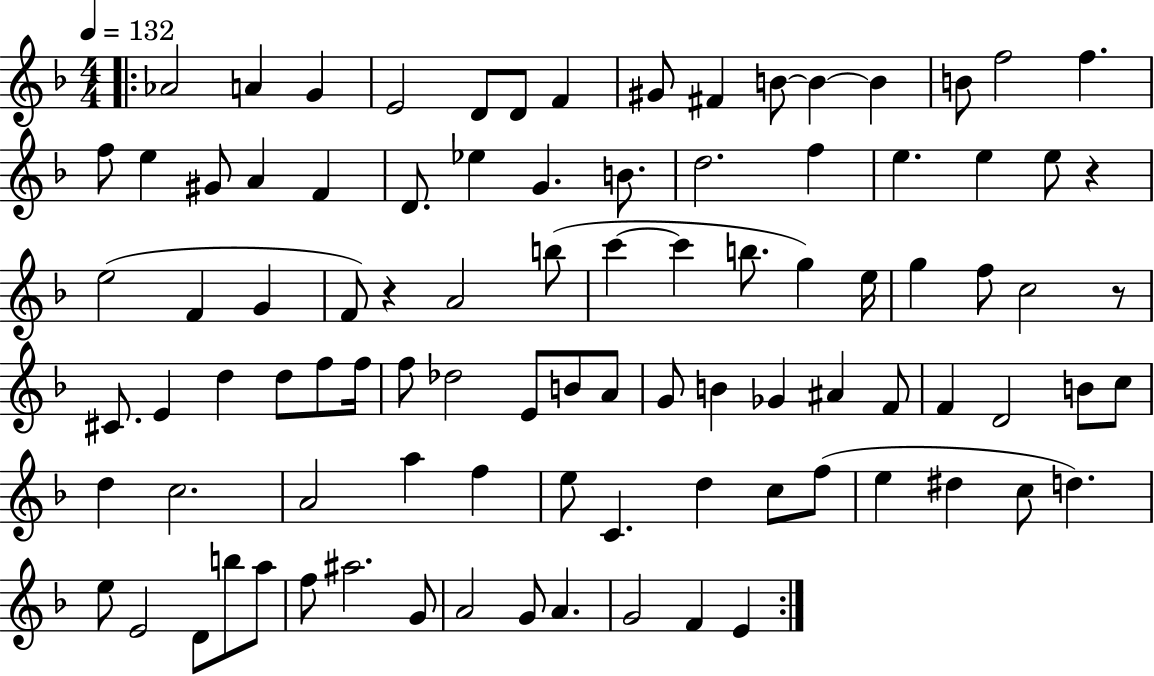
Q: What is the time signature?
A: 4/4